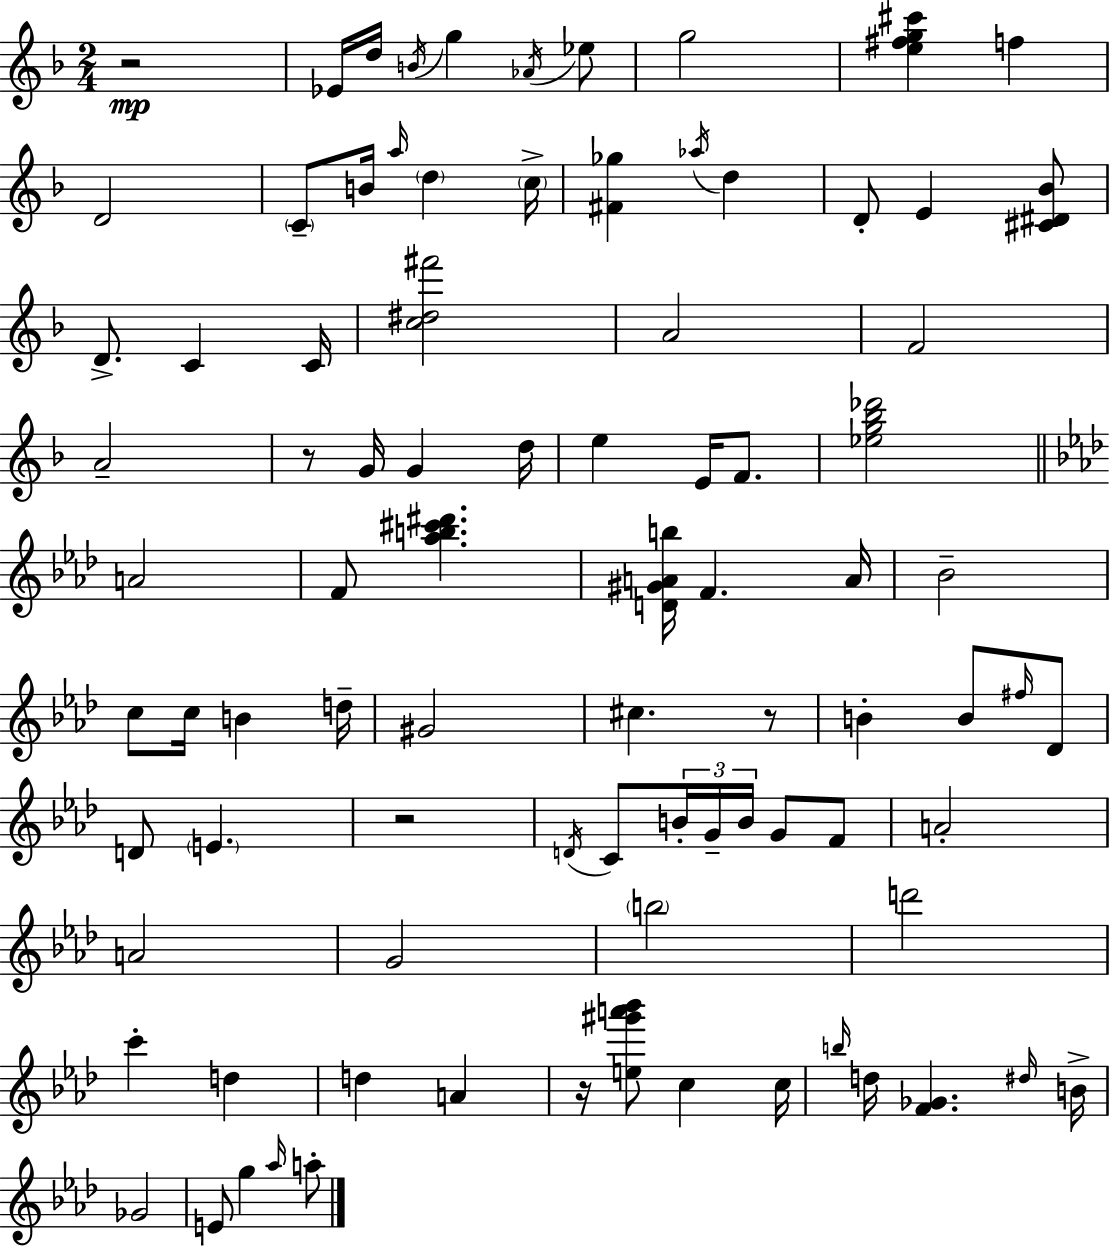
X:1
T:
M:2/4
L:1/8
K:F
!mp!z4 | _E/2 d/2 {/=B/2} g2 {/_A/2} _e | g4 | [e^fg^c']2 =f2 |
D4 | !tenuto!C =B/2 {a/2} d2 !accent!c/2 | [^F_g]2 {/_a/2} d2 | .D E2 [^C^DB] |
!accent!D3/2 C2 C/2 | [c^d^f']4 | A4 | F4 |
!tenuto!A4 | z G/2 G2 d/2 | e2 E/2 F3/2 | [_egb_d']4 ||
K:Ab
=A4 | F [a=b^c'^d']3 | [=D^G=A=b]/2 F3 =A/2 | !tenuto!B4 |
c c/2 =B2 !tenuto!=d/2 | ^G4 | ^c3 z | .=B2 =B {^f/2} D |
=D =E3 | z4 | {/=D/2} C (3.=B/2 !tenuto!G/2 =B/2 G F | .=A4 |
=A4 | G4 | =b4 | =d'4 |
.c'2 =d2 | =d2 =A2 | z/2 [=e^g'=a'b'] c2 c/2 | {=b/2} =d/2 [F_G]3 {^d/2} !accent!=B/2 |
_G4 | =E g2 {a/2} .=a |]